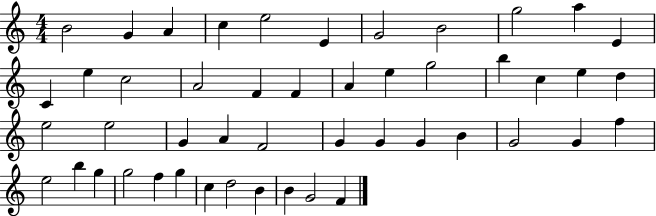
{
  \clef treble
  \numericTimeSignature
  \time 4/4
  \key c \major
  b'2 g'4 a'4 | c''4 e''2 e'4 | g'2 b'2 | g''2 a''4 e'4 | \break c'4 e''4 c''2 | a'2 f'4 f'4 | a'4 e''4 g''2 | b''4 c''4 e''4 d''4 | \break e''2 e''2 | g'4 a'4 f'2 | g'4 g'4 g'4 b'4 | g'2 g'4 f''4 | \break e''2 b''4 g''4 | g''2 f''4 g''4 | c''4 d''2 b'4 | b'4 g'2 f'4 | \break \bar "|."
}